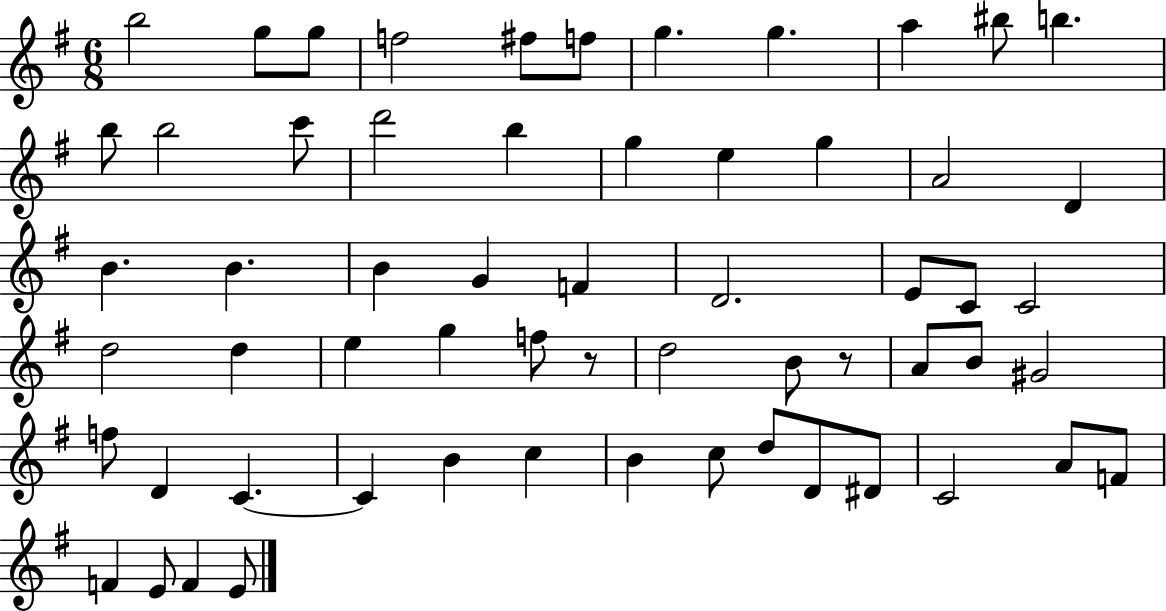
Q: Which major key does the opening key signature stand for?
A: G major